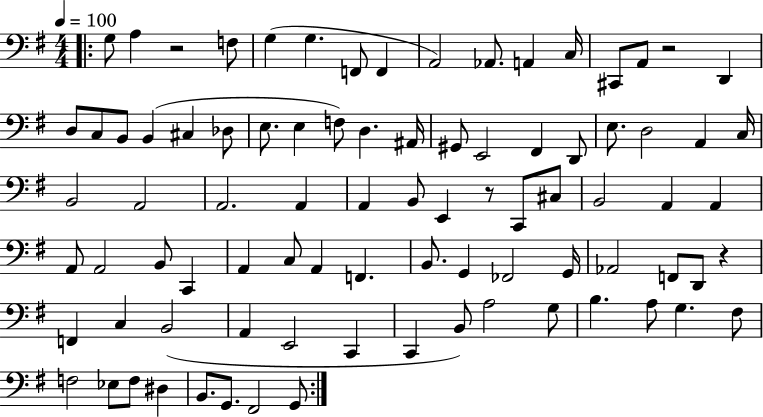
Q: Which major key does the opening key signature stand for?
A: G major